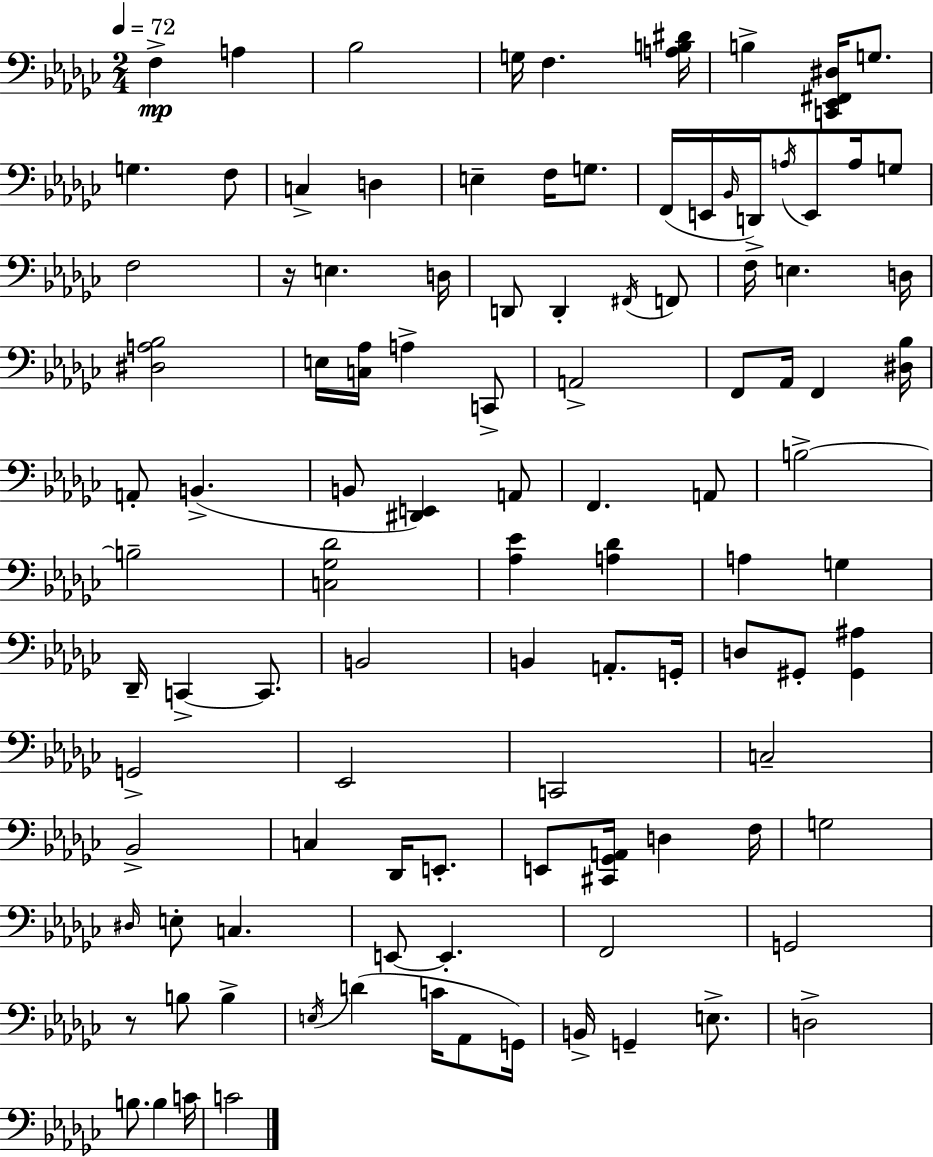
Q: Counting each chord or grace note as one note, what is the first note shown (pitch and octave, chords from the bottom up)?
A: F3